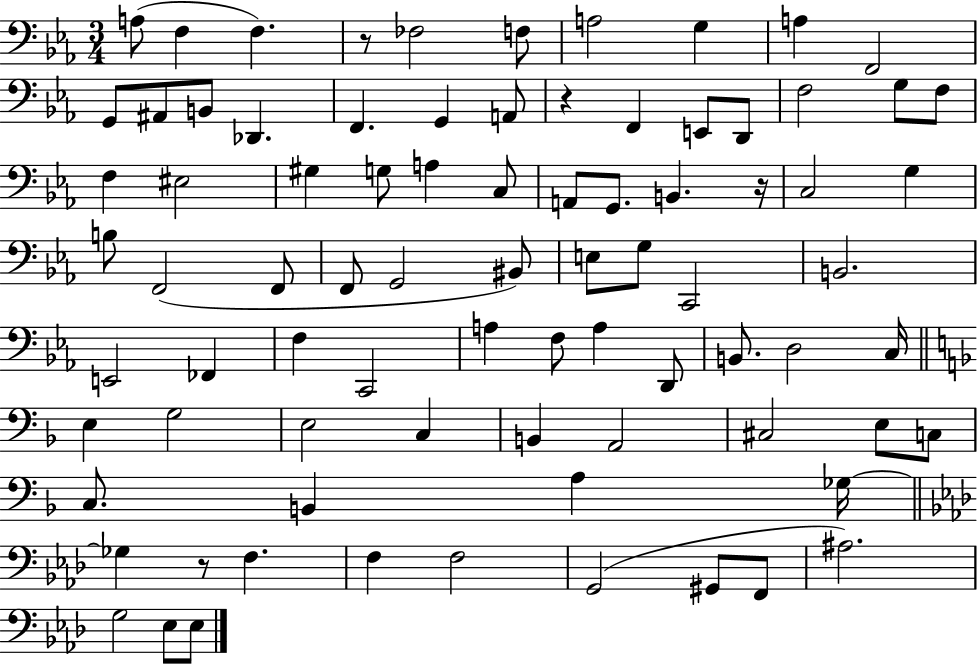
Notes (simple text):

A3/e F3/q F3/q. R/e Fb3/h F3/e A3/h G3/q A3/q F2/h G2/e A#2/e B2/e Db2/q. F2/q. G2/q A2/e R/q F2/q E2/e D2/e F3/h G3/e F3/e F3/q E#3/h G#3/q G3/e A3/q C3/e A2/e G2/e. B2/q. R/s C3/h G3/q B3/e F2/h F2/e F2/e G2/h B#2/e E3/e G3/e C2/h B2/h. E2/h Fb2/q F3/q C2/h A3/q F3/e A3/q D2/e B2/e. D3/h C3/s E3/q G3/h E3/h C3/q B2/q A2/h C#3/h E3/e C3/e C3/e. B2/q A3/q Gb3/s Gb3/q R/e F3/q. F3/q F3/h G2/h G#2/e F2/e A#3/h. G3/h Eb3/e Eb3/e